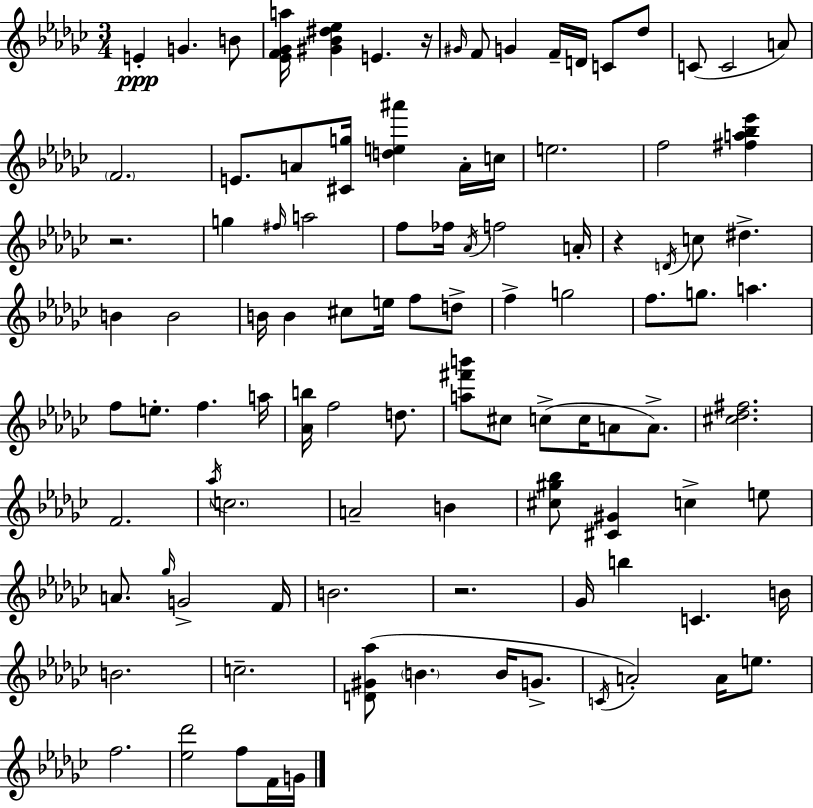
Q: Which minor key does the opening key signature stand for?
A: Eb minor